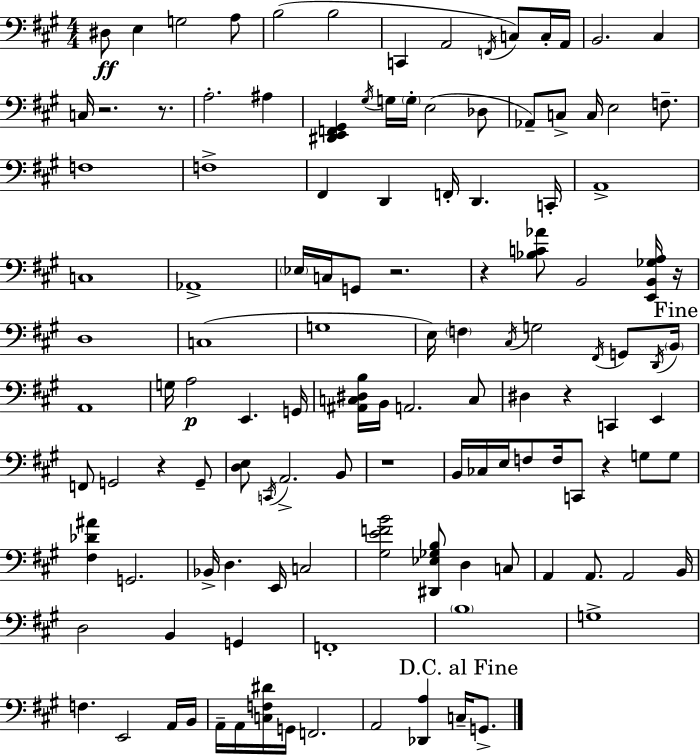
{
  \clef bass
  \numericTimeSignature
  \time 4/4
  \key a \major
  dis8\ff e4 g2 a8 | b2( b2 | c,4 a,2 \acciaccatura { f,16 }) c8 c16-. a,16 | b,2. cis4 | \break c16 r2. r8. | a2.-. ais4 | <dis, e, f, gis,>4 \acciaccatura { gis16 } g16 \parenthesize g16-. e2( des8 | aes,8--) c8-> c16 e2 f8.-- | \break f1 | f1-> | fis,4 d,4 f,16-. d,4. c,16-. | a,1-> | \break c1 | aes,1-> | \parenthesize ees16 c16 g,8 r2. | r4 <bes c' aes'>8 b,2 <e, b, ges a>16 r16 | \break d1 | c1( | g1 | e16) \parenthesize f4 \acciaccatura { cis16 } g2 \acciaccatura { fis,16 } g,8 \acciaccatura { d,16 } \parenthesize b,16 | \break \once \override Score.RehearsalMark.break-visibility = #begin-of-line-invisible \once \override Score.RehearsalMark.self-alignment-X = #RIGHT \mark "Fine" a,1 | g16 a2\p e,4. g,16 | <ais, c dis b>16 b,16 a,2. c8 | dis4 r4 c,4 e,4 | \break f,8 g,2 r4 g,8-- | <d e>8 \acciaccatura { c,16 } a,2.-> b,8 | r1 | b,16 ces16 e16 f8 f16 c,8 r4 g8 g8 | \break <fis des' ais'>4 g,2. | bes,16-> d4. e,16 c2 | <gis e' f' b'>2 <dis, ees ges b>8 d4 c8 | a,4 a,8. a,2 b,16 | \break d2 b,4 g,4 | f,1-. | \parenthesize b1 | g1-> | \break f4. e,2 a,16 b,16 | a,16-- a,16 <c f dis'>16 g,16 f,2. | a,2 <des, a>4 c16-- g,8.-> | \once \override Score.RehearsalMark.break-visibility = #begin-of-line-invisible \once \override Score.RehearsalMark.self-alignment-X = #RIGHT \mark "D.C. al Fine" \bar "|."
}